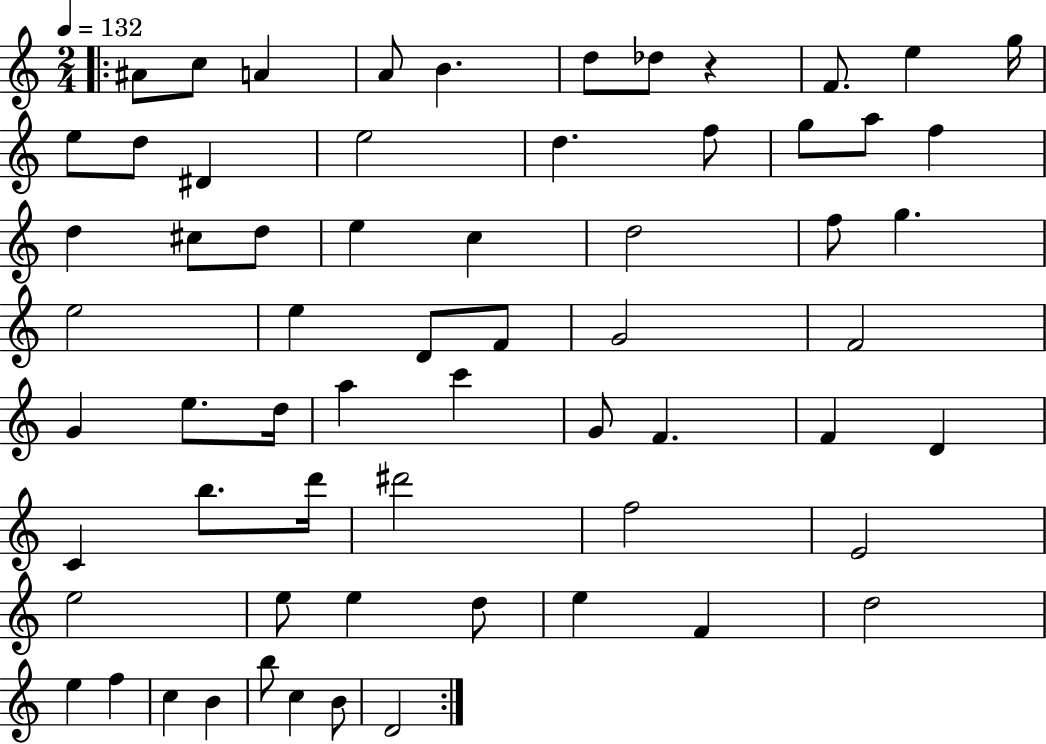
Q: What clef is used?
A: treble